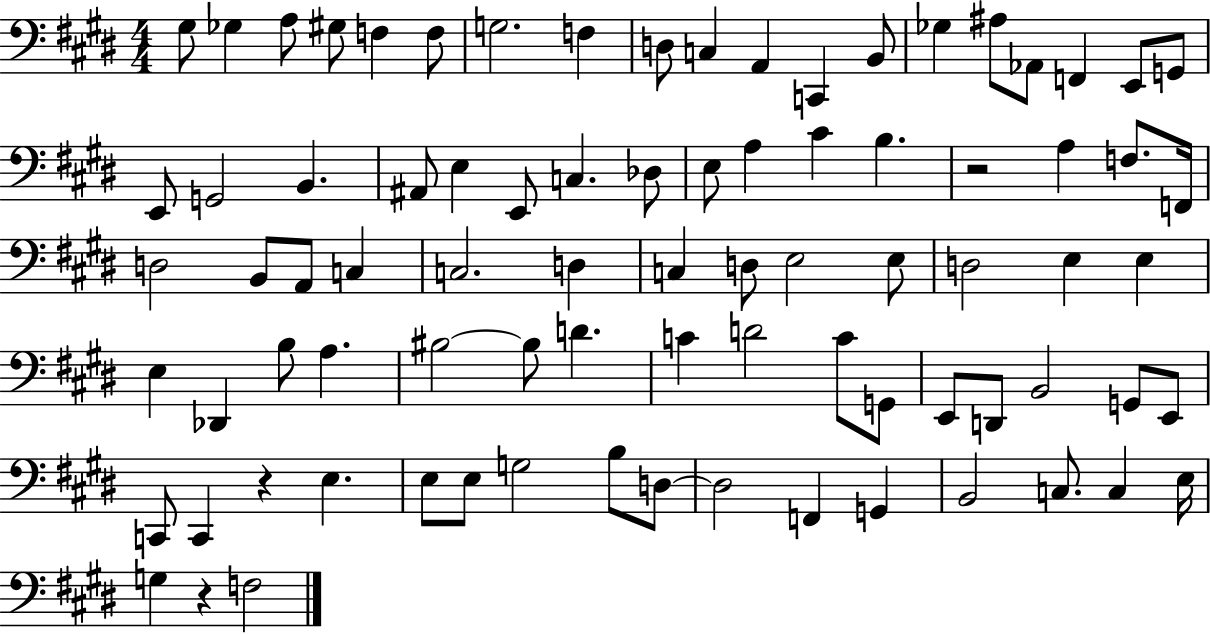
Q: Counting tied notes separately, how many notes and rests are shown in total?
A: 83